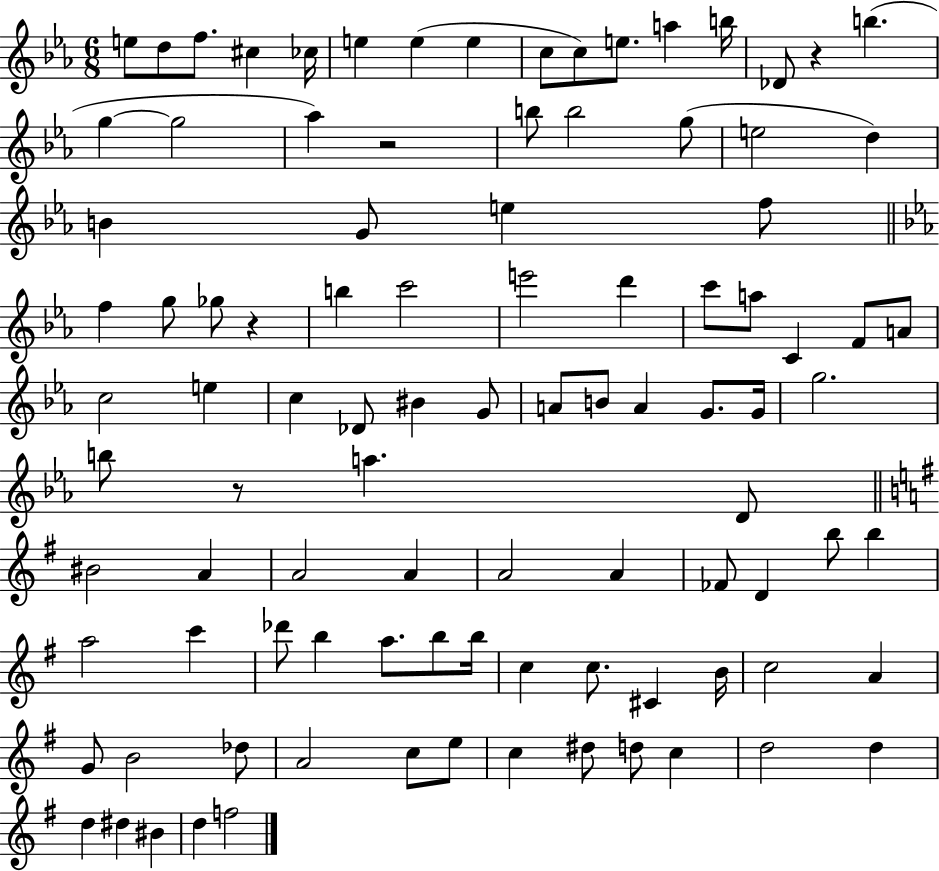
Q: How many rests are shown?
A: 4